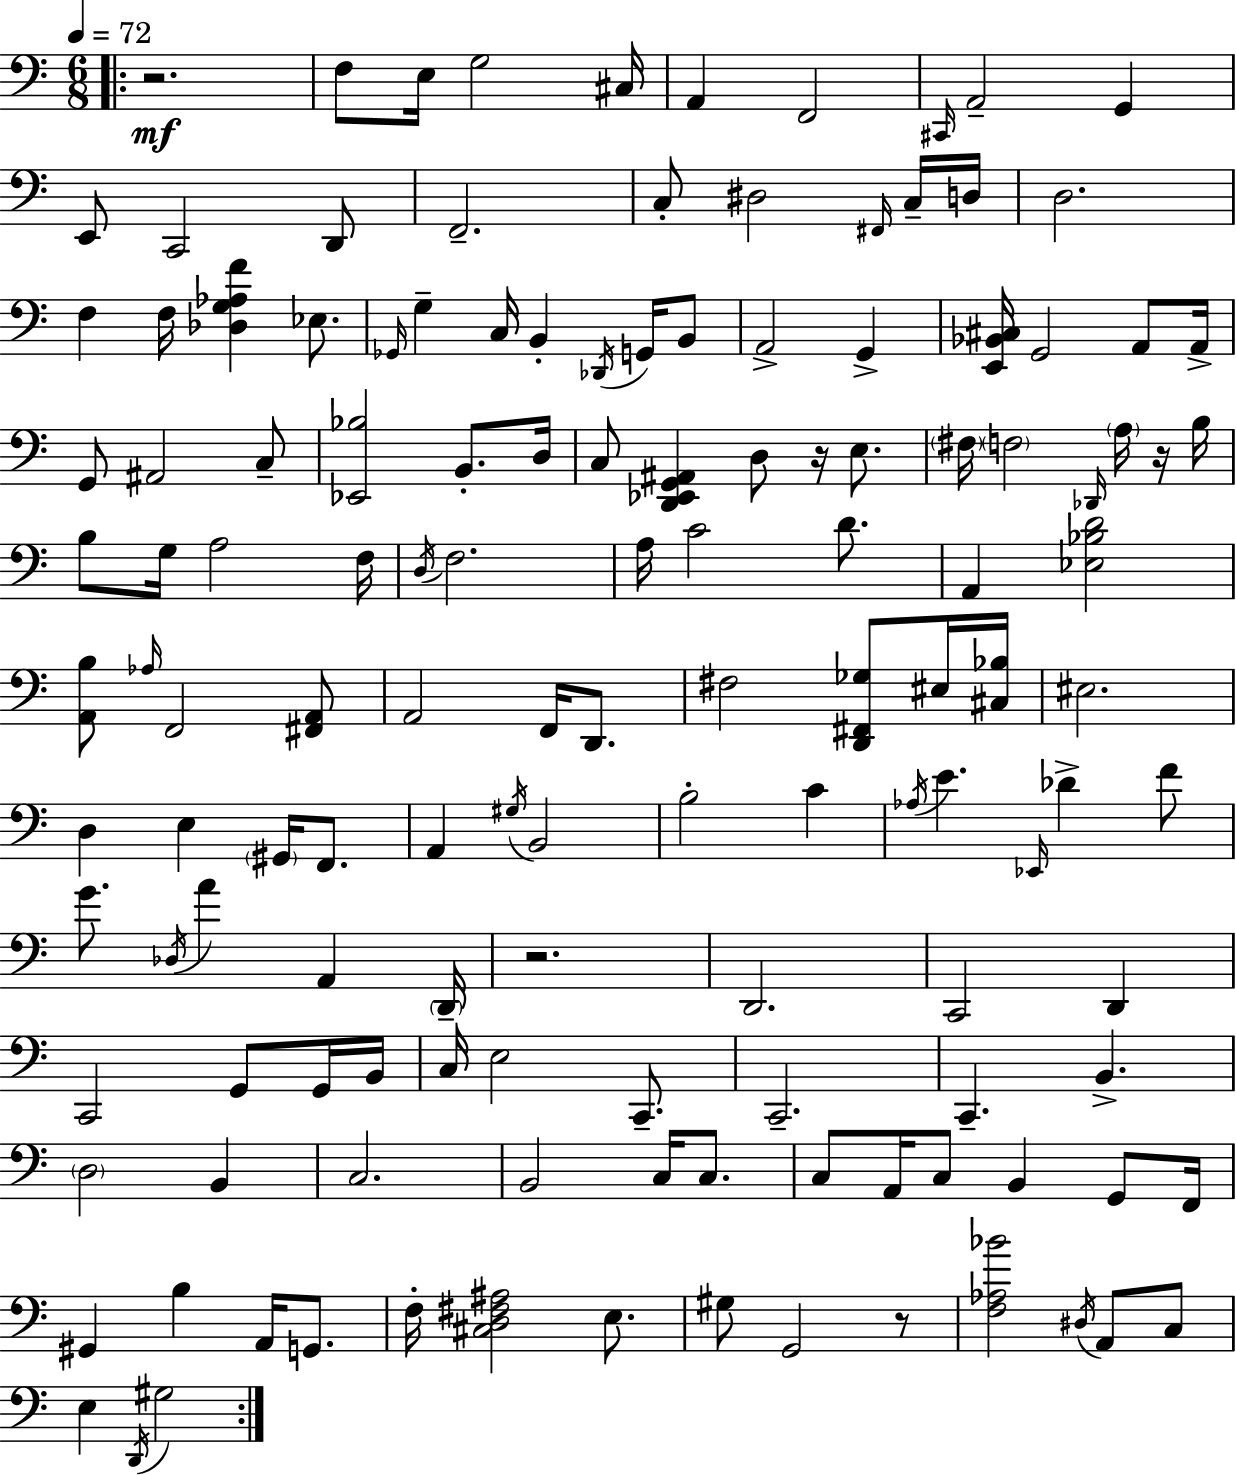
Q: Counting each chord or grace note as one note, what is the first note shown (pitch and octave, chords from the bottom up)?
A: F3